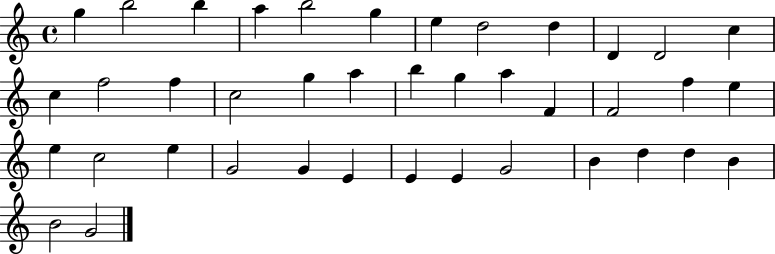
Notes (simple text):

G5/q B5/h B5/q A5/q B5/h G5/q E5/q D5/h D5/q D4/q D4/h C5/q C5/q F5/h F5/q C5/h G5/q A5/q B5/q G5/q A5/q F4/q F4/h F5/q E5/q E5/q C5/h E5/q G4/h G4/q E4/q E4/q E4/q G4/h B4/q D5/q D5/q B4/q B4/h G4/h